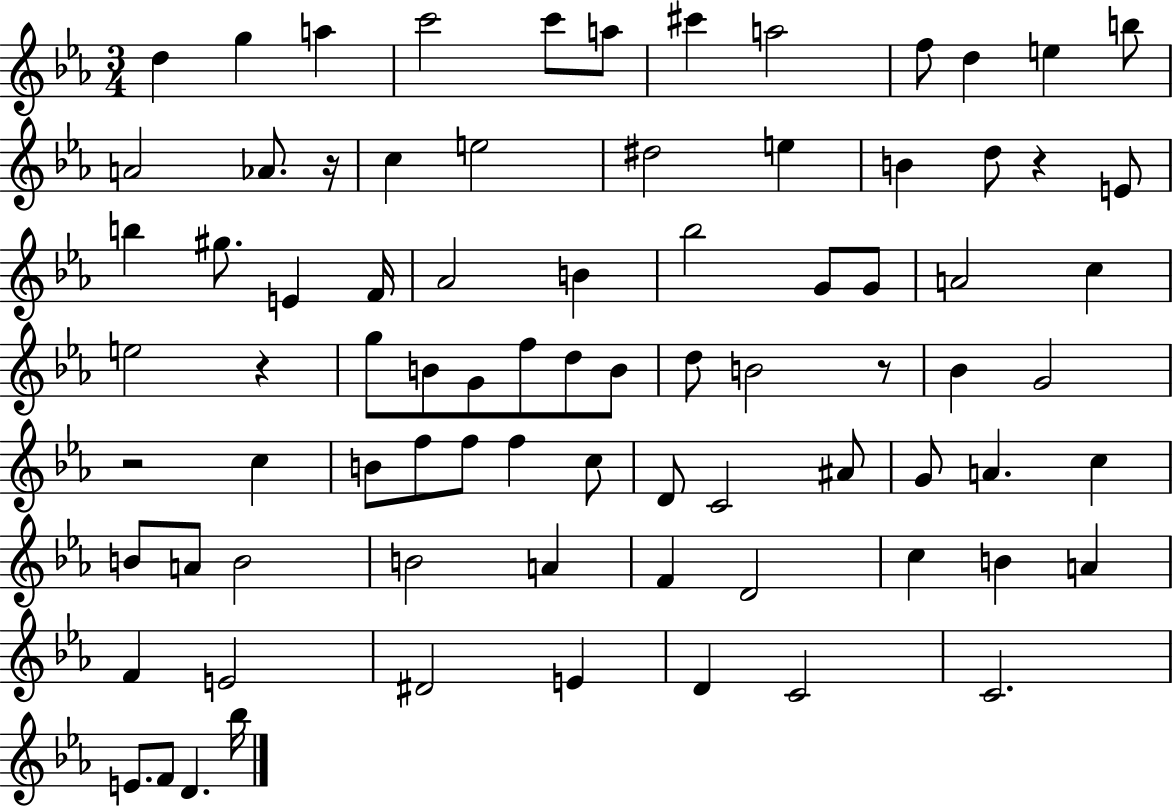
X:1
T:
M:3/4
L:1/8
K:Eb
d2 g2 =a2 | c'4 c' =a | ^c'2 =a4 | f d2 =e2 =b |
=A4 _A3/2 z/2 | c2 =e4 | ^d4 =e2 | =B2 d z2 =E |
=b2 ^g3/2 =E2 F/2 | A4 =B2 | b4 G G | =A4 c2 |
=e4 z2 | g =B G f d =B | d =B4 z | B2 G4 |
z4 c2 | =B f f f2 c | D C4 ^A | G =A3 c2 |
=B =A =B4 | =B4 =A2 | F2 D4 | c2 =B2 =A2 |
F2 =E4 | ^D4 =E2 | D2 C4 | C6 |
=E3/2 F D3 b/2 |]